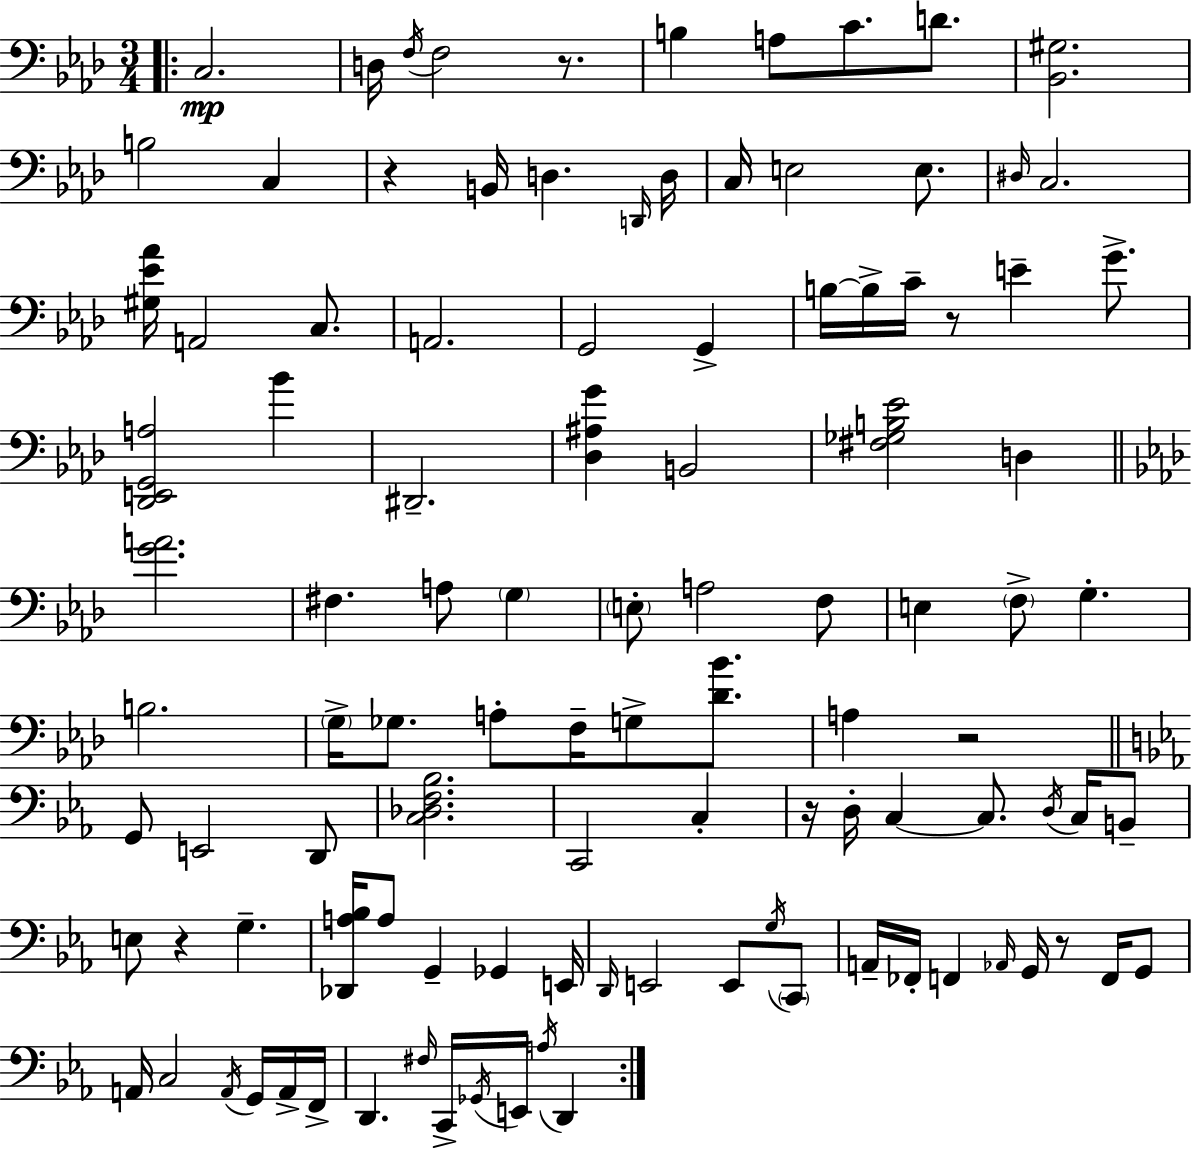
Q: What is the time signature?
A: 3/4